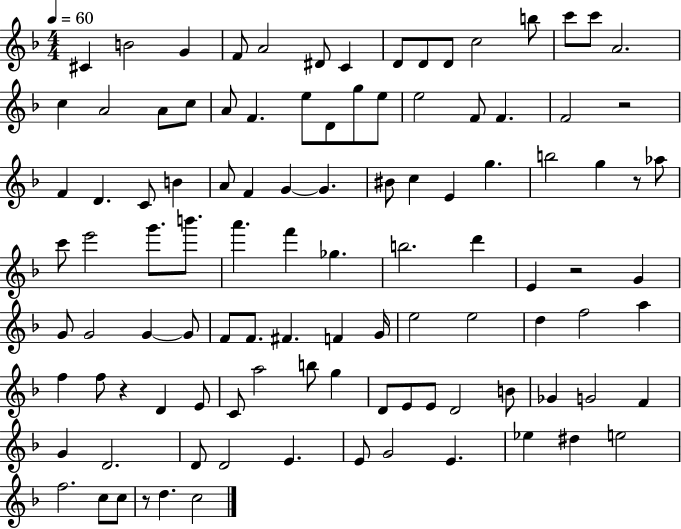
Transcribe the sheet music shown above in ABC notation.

X:1
T:
M:4/4
L:1/8
Q:1/4=60
K:F
^C2 =B4 G2 | F A4 ^D C2 | D D D c4 =b | c' c' A6 |
c2 A4 A c | A F3 e D g e | e4 F F3 | F4 z4 |
F2 D3 C =B2 | A F2 G2- G3 | ^B c2 E2 g3 | =b4 g2 z _a |
c' e'4 g'3/2 =b'3/2 | a'3 f'2 _g3 | =b6 d'2 | E2 z4 G2 |
G G4 G2- G | F F3/2 ^F3 =F2 G/2 | e4 e4 | d2 f4 a2 |
f2 f z2 D2 E | C a4 =b g2 | D E E D4 =B | _G2 =G4 F2 |
G2 D6 | D D4 E3 | E G4 E3 | _e2 ^d2 =e4 |
f6 c c | z d3 c4 |]